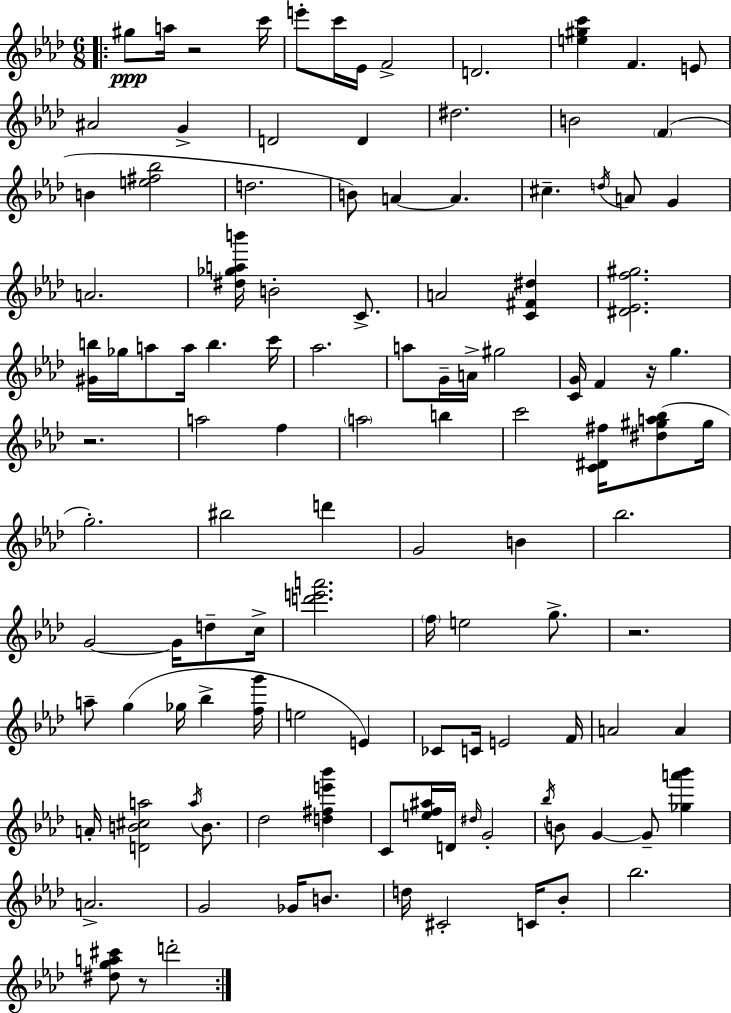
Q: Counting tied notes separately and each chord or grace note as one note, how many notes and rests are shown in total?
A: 116